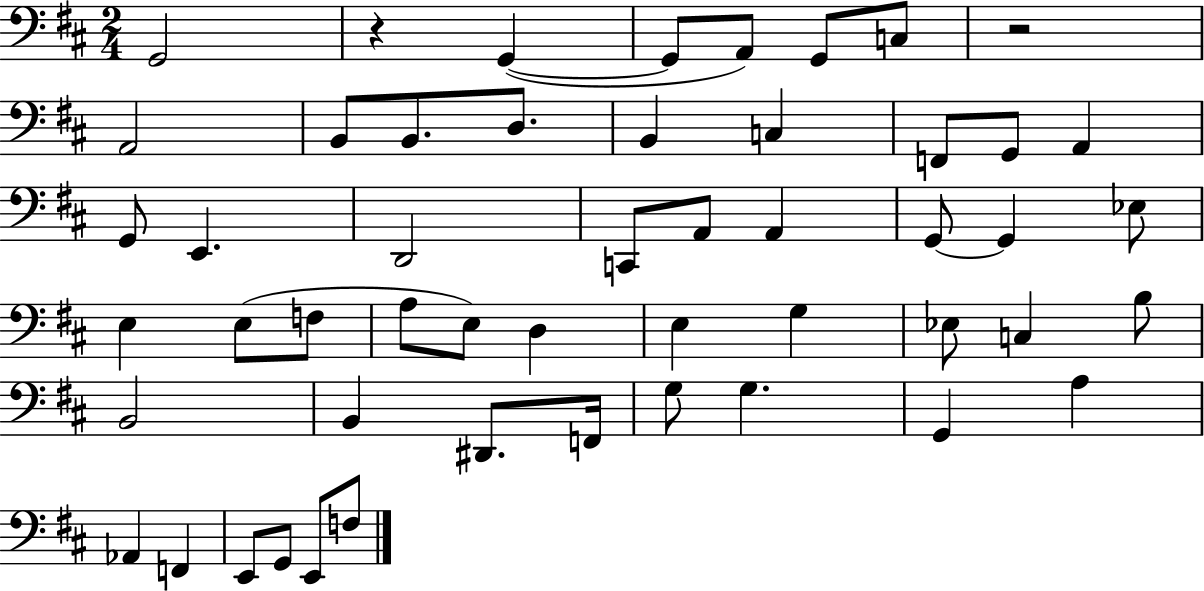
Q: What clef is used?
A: bass